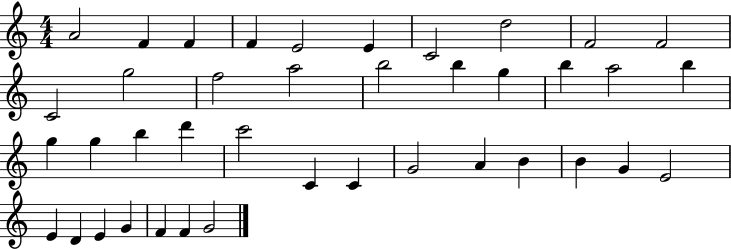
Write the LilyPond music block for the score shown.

{
  \clef treble
  \numericTimeSignature
  \time 4/4
  \key c \major
  a'2 f'4 f'4 | f'4 e'2 e'4 | c'2 d''2 | f'2 f'2 | \break c'2 g''2 | f''2 a''2 | b''2 b''4 g''4 | b''4 a''2 b''4 | \break g''4 g''4 b''4 d'''4 | c'''2 c'4 c'4 | g'2 a'4 b'4 | b'4 g'4 e'2 | \break e'4 d'4 e'4 g'4 | f'4 f'4 g'2 | \bar "|."
}